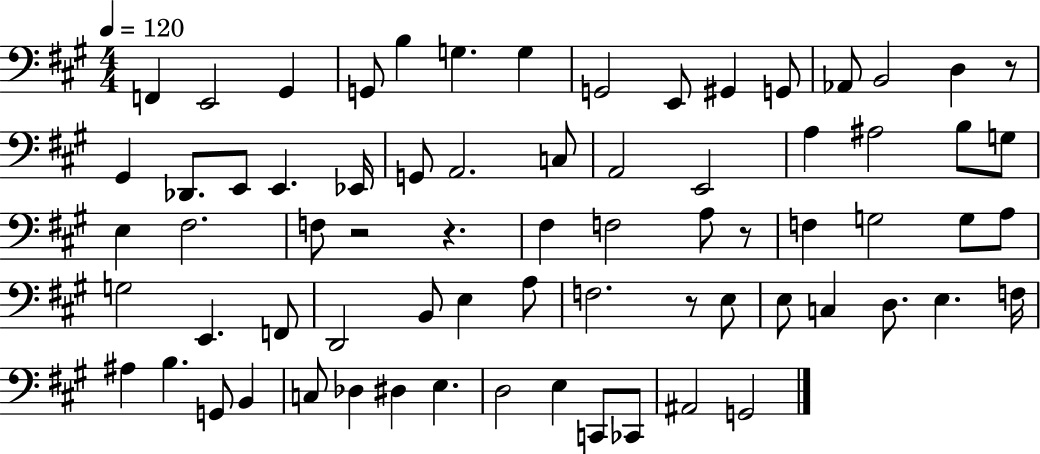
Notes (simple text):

F2/q E2/h G#2/q G2/e B3/q G3/q. G3/q G2/h E2/e G#2/q G2/e Ab2/e B2/h D3/q R/e G#2/q Db2/e. E2/e E2/q. Eb2/s G2/e A2/h. C3/e A2/h E2/h A3/q A#3/h B3/e G3/e E3/q F#3/h. F3/e R/h R/q. F#3/q F3/h A3/e R/e F3/q G3/h G3/e A3/e G3/h E2/q. F2/e D2/h B2/e E3/q A3/e F3/h. R/e E3/e E3/e C3/q D3/e. E3/q. F3/s A#3/q B3/q. G2/e B2/q C3/e Db3/q D#3/q E3/q. D3/h E3/q C2/e Cb2/e A#2/h G2/h